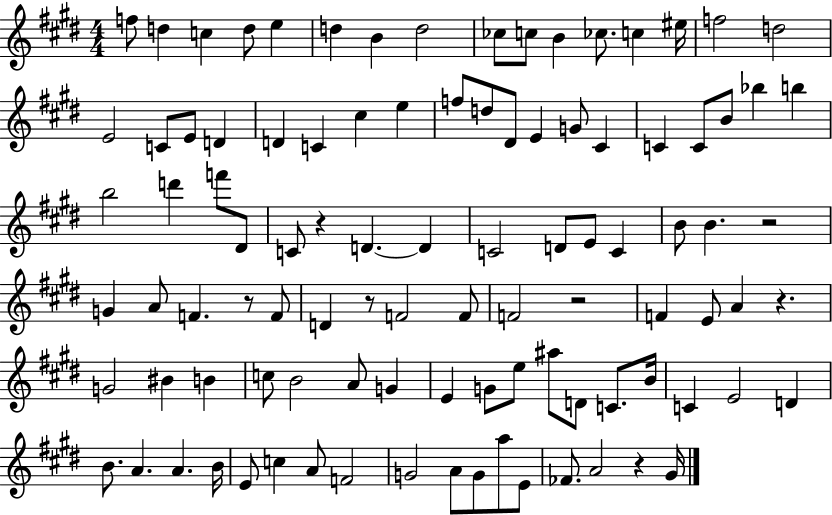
{
  \clef treble
  \numericTimeSignature
  \time 4/4
  \key e \major
  f''8 d''4 c''4 d''8 e''4 | d''4 b'4 d''2 | ces''8 c''8 b'4 ces''8. c''4 eis''16 | f''2 d''2 | \break e'2 c'8 e'8 d'4 | d'4 c'4 cis''4 e''4 | f''8 d''8 dis'8 e'4 g'8 cis'4 | c'4 c'8 b'8 bes''4 b''4 | \break b''2 d'''4 f'''8 dis'8 | c'8 r4 d'4.~ d'4 | c'2 d'8 e'8 c'4 | b'8 b'4. r2 | \break g'4 a'8 f'4. r8 f'8 | d'4 r8 f'2 f'8 | f'2 r2 | f'4 e'8 a'4 r4. | \break g'2 bis'4 b'4 | c''8 b'2 a'8 g'4 | e'4 g'8 e''8 ais''8 d'8 c'8. b'16 | c'4 e'2 d'4 | \break b'8. a'4. a'4. b'16 | e'8 c''4 a'8 f'2 | g'2 a'8 g'8 a''8 e'8 | fes'8. a'2 r4 gis'16 | \break \bar "|."
}